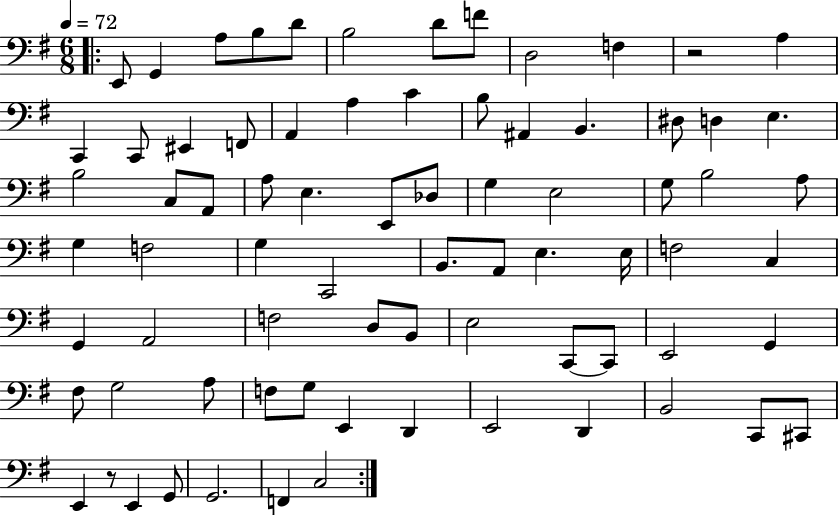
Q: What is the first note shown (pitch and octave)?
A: E2